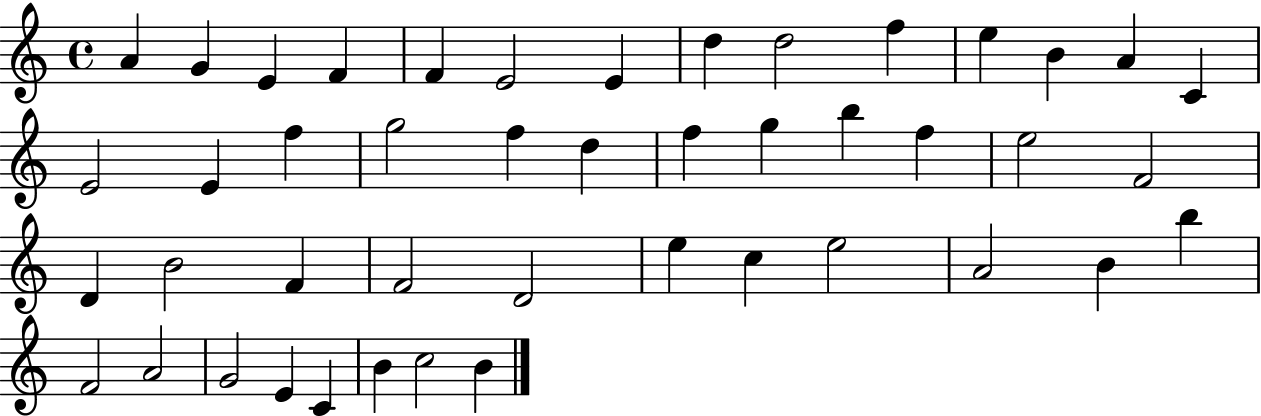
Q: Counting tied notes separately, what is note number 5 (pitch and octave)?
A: F4